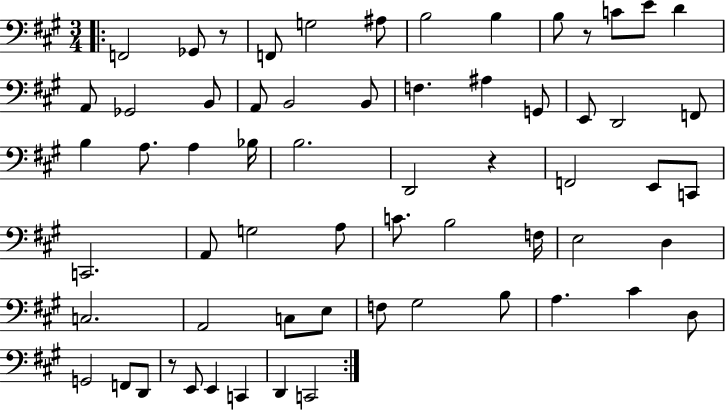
F2/h Gb2/e R/e F2/e G3/h A#3/e B3/h B3/q B3/e R/e C4/e E4/e D4/q A2/e Gb2/h B2/e A2/e B2/h B2/e F3/q. A#3/q G2/e E2/e D2/h F2/e B3/q A3/e. A3/q Bb3/s B3/h. D2/h R/q F2/h E2/e C2/e C2/h. A2/e G3/h A3/e C4/e. B3/h F3/s E3/h D3/q C3/h. A2/h C3/e E3/e F3/e G#3/h B3/e A3/q. C#4/q D3/e G2/h F2/e D2/e R/e E2/e E2/q C2/q D2/q C2/h